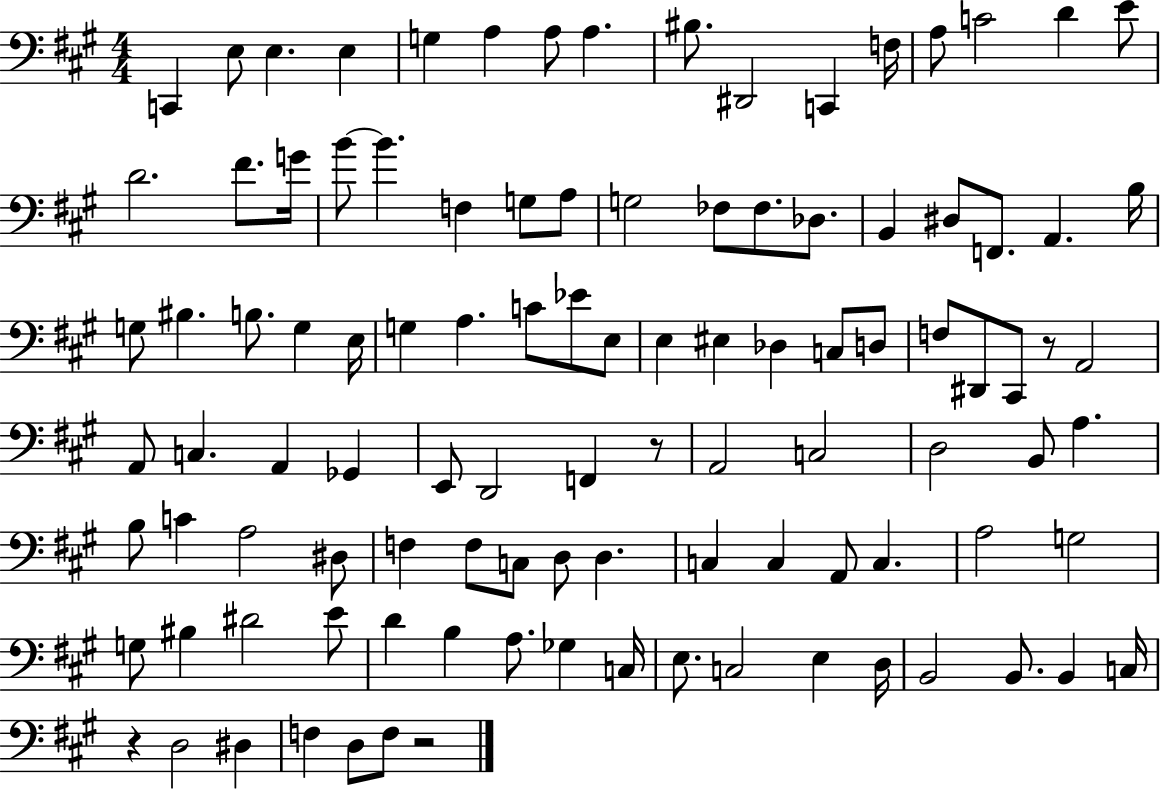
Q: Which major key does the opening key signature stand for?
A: A major